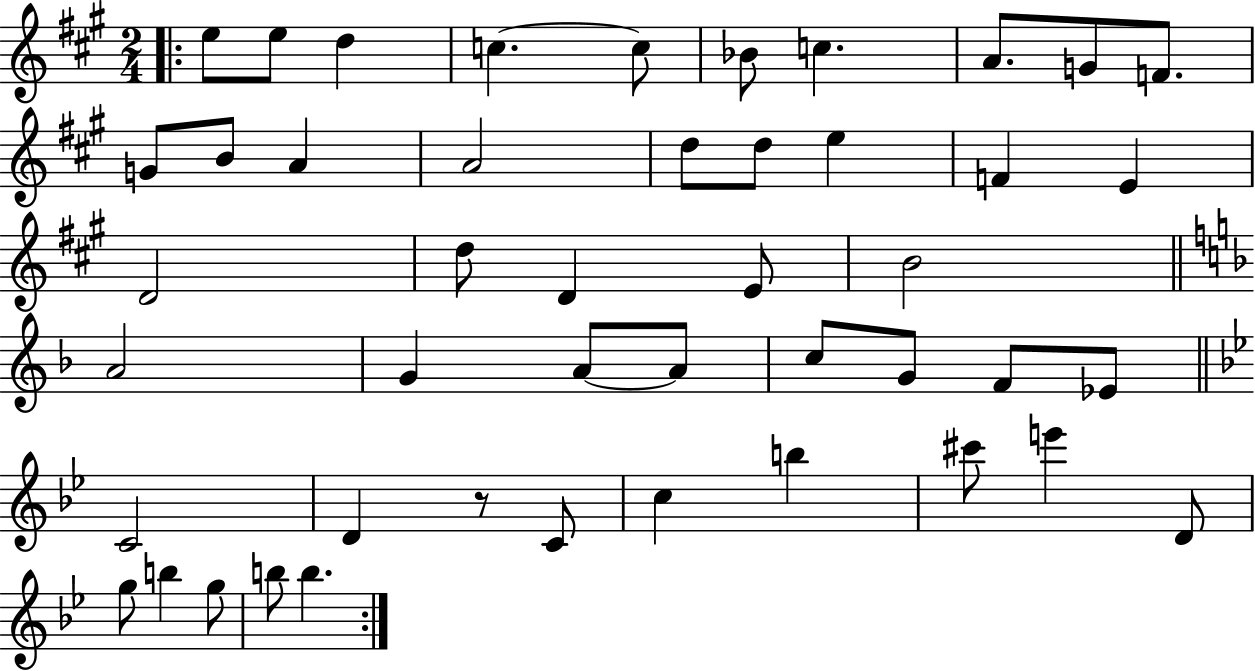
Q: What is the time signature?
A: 2/4